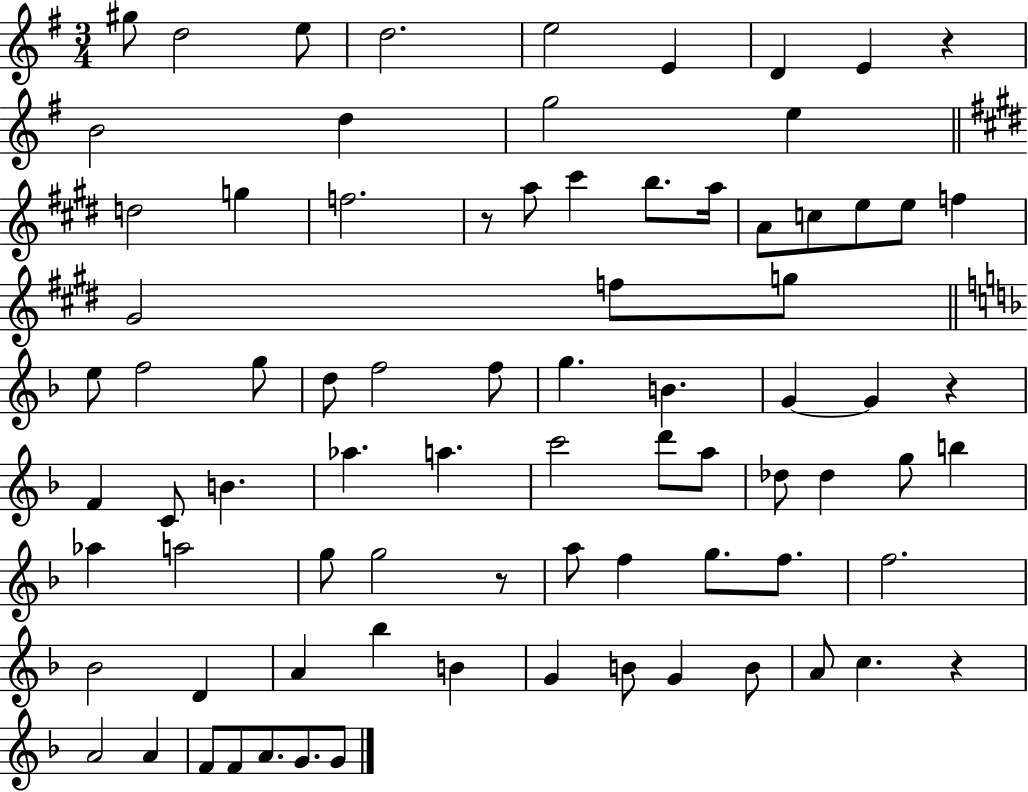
{
  \clef treble
  \numericTimeSignature
  \time 3/4
  \key g \major
  gis''8 d''2 e''8 | d''2. | e''2 e'4 | d'4 e'4 r4 | \break b'2 d''4 | g''2 e''4 | \bar "||" \break \key e \major d''2 g''4 | f''2. | r8 a''8 cis'''4 b''8. a''16 | a'8 c''8 e''8 e''8 f''4 | \break gis'2 f''8 g''8 | \bar "||" \break \key f \major e''8 f''2 g''8 | d''8 f''2 f''8 | g''4. b'4. | g'4~ g'4 r4 | \break f'4 c'8 b'4. | aes''4. a''4. | c'''2 d'''8 a''8 | des''8 des''4 g''8 b''4 | \break aes''4 a''2 | g''8 g''2 r8 | a''8 f''4 g''8. f''8. | f''2. | \break bes'2 d'4 | a'4 bes''4 b'4 | g'4 b'8 g'4 b'8 | a'8 c''4. r4 | \break a'2 a'4 | f'8 f'8 a'8. g'8. g'8 | \bar "|."
}